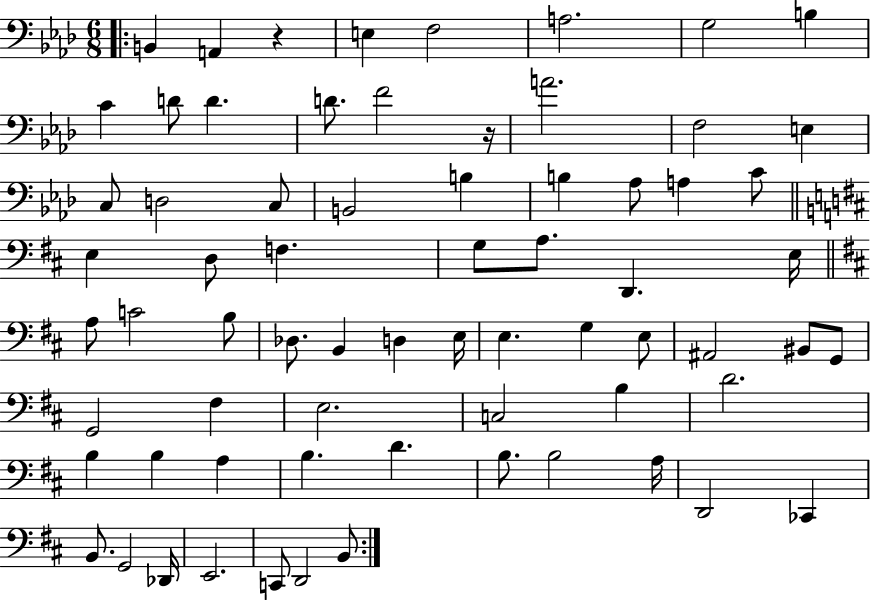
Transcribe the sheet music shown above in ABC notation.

X:1
T:
M:6/8
L:1/8
K:Ab clef=bass
|: =B,,2 =A,,2 z2 | =E,2 F,4 | =A,6 | G,4 =B,2 |
C2 =D =D3 | =D3/2 F4 z/2 | =A6 | F,4 =E,2 |
C, =D,4 C, | =B,,4 =B,2 | =B,2 A, =A,2 C ||
K:D clef=bass
E,2 D, =F,3 | G, A,3/2 D,,3 E,/2 ||
K:D clef=bass
A, =C4 B, | _D,3/2 B,,2 =D,2 E,/2 | E,3 G,2 E, | ^A,,4 ^B,, G,, |
G,,4 F,2 | E,6 | =C,4 B,2 | D6 |
B,2 B,2 A,2 | B,3 D3 | B,3/2 B,4 A,/2 | D,,4 _C,,2 |
B,,3/2 G,,4 _D,,/2 | E,,6 | =C,, D,,4 B,, :|